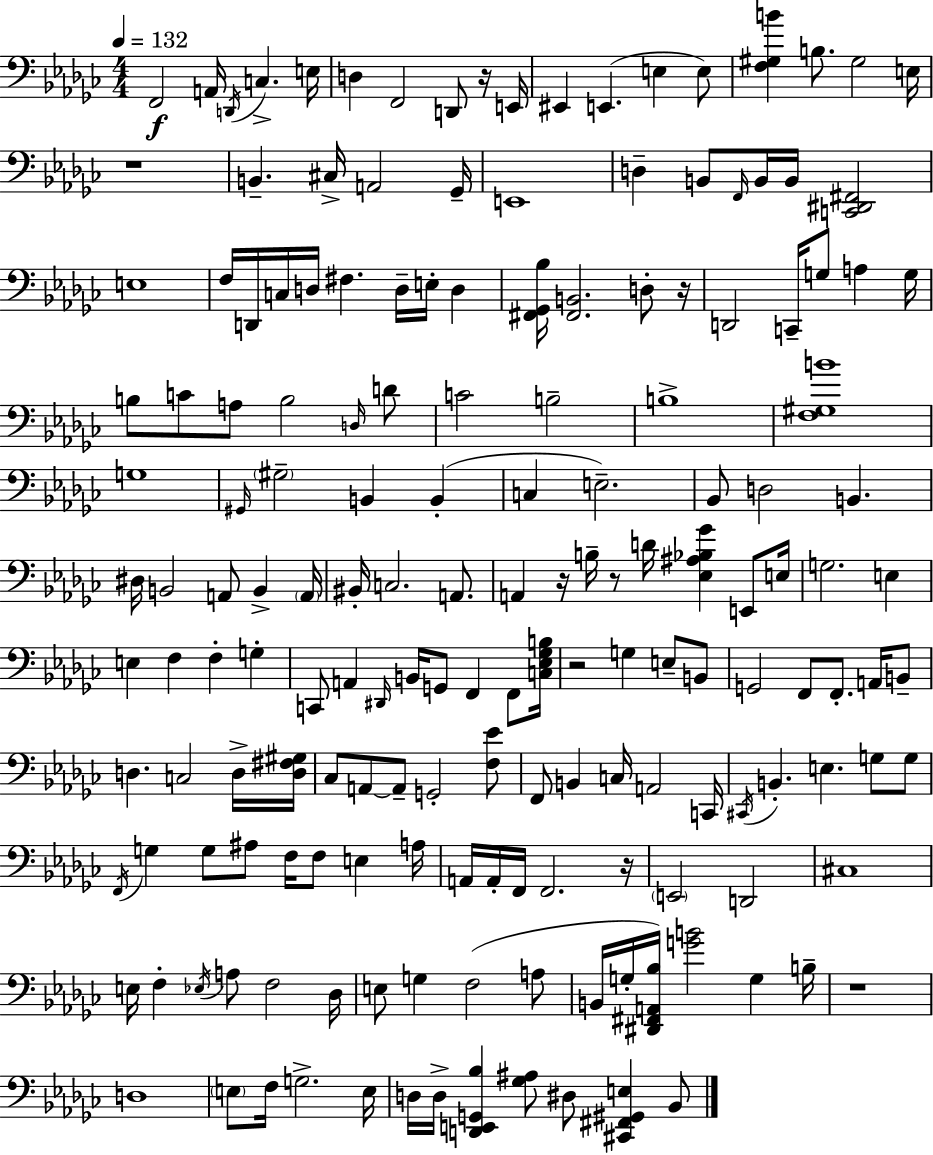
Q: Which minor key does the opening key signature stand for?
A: Eb minor